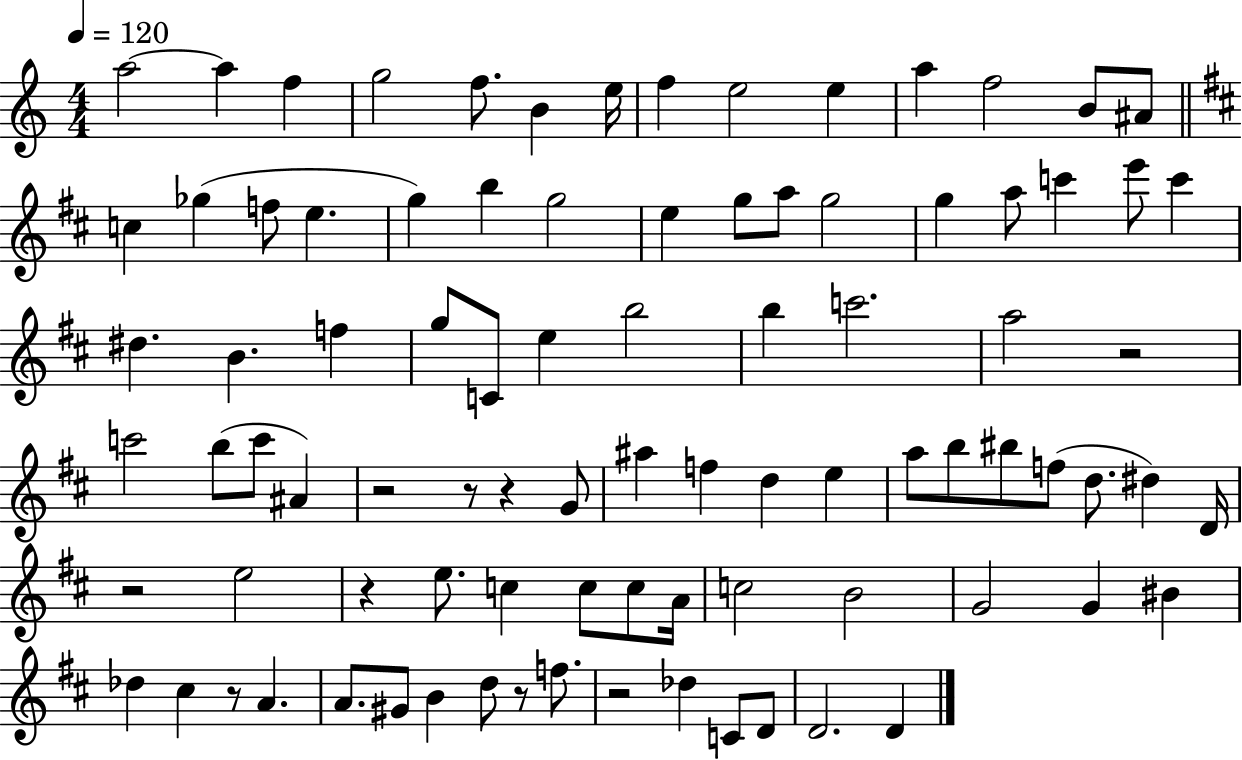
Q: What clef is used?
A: treble